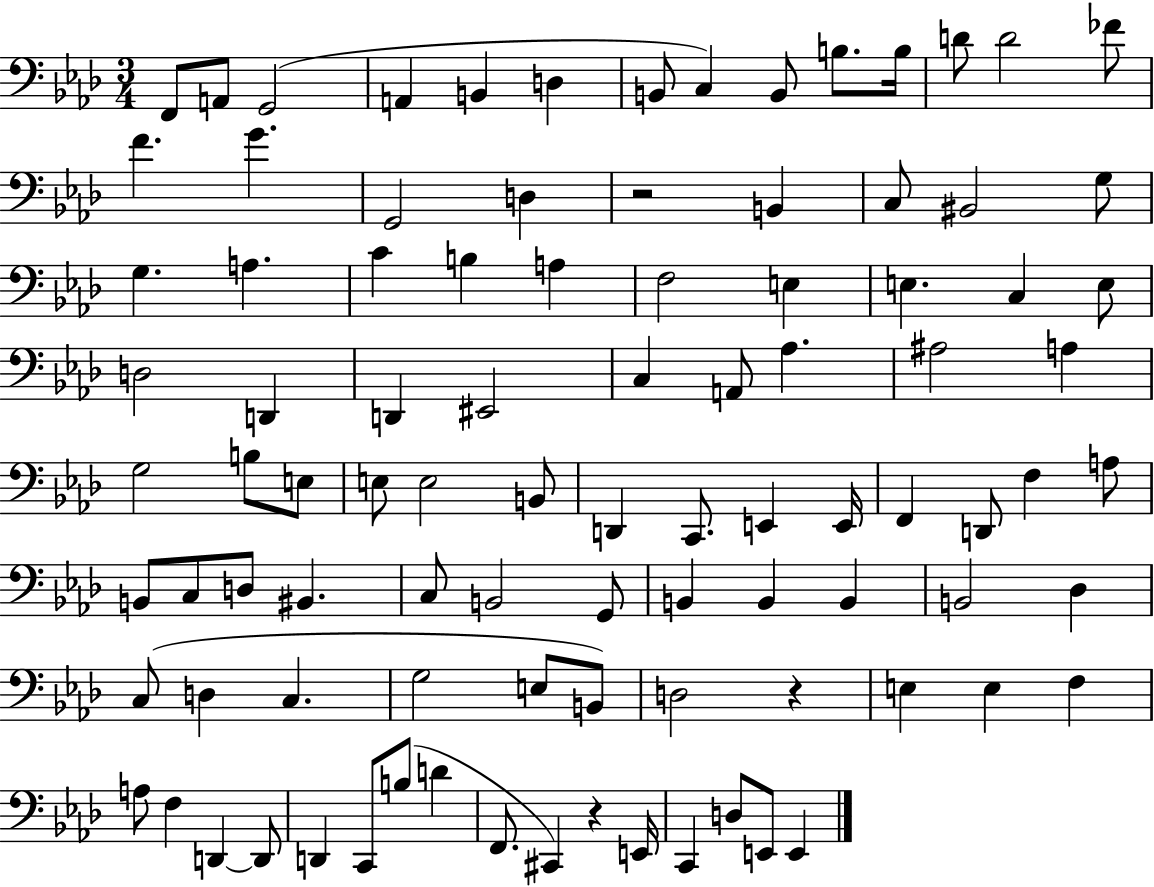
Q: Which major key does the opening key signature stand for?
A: Ab major